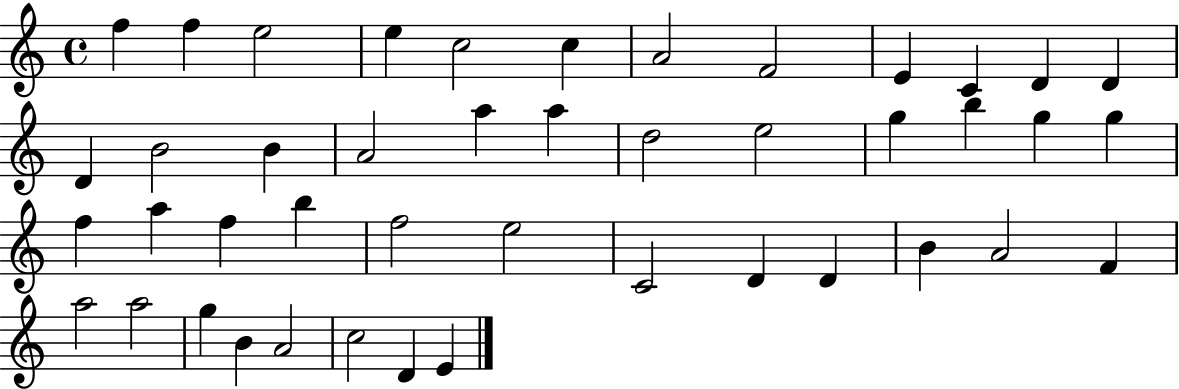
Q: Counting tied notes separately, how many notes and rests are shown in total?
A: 44